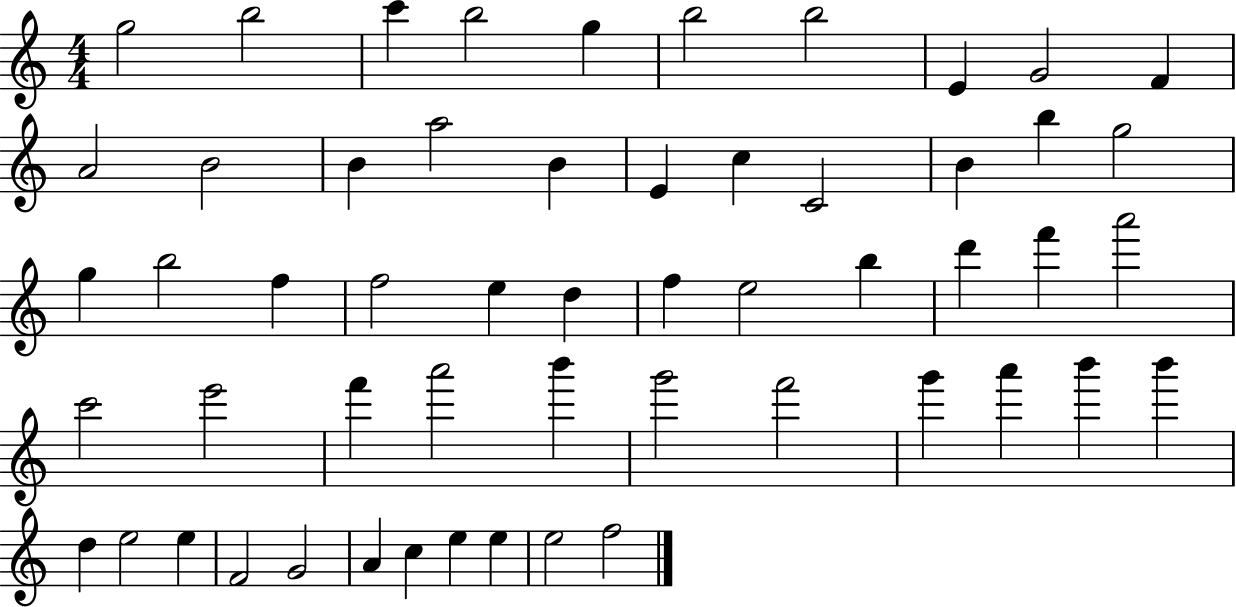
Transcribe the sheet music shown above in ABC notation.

X:1
T:
M:4/4
L:1/8
K:C
g4 b4 | c'2 b4 g2 | b4 b4 | E2 G4 F2 |
A4 B4 | B2 a4 B2 | E2 c2 C4 | B2 b2 g4 |
g2 b4 f2 | f4 e2 d2 | f2 e4 b2 | d'2 f'2 a'4 |
c'4 e'4 | f'2 a'4 b'2 | g'4 f'4 | g'2 a'2 b'2 b'2 |
d2 e4 e2 | F4 G4 | A2 c2 e2 e2 | e4 f4 |]